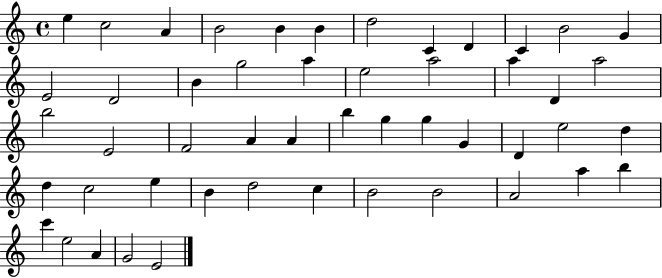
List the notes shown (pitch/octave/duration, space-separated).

E5/q C5/h A4/q B4/h B4/q B4/q D5/h C4/q D4/q C4/q B4/h G4/q E4/h D4/h B4/q G5/h A5/q E5/h A5/h A5/q D4/q A5/h B5/h E4/h F4/h A4/q A4/q B5/q G5/q G5/q G4/q D4/q E5/h D5/q D5/q C5/h E5/q B4/q D5/h C5/q B4/h B4/h A4/h A5/q B5/q C6/q E5/h A4/q G4/h E4/h